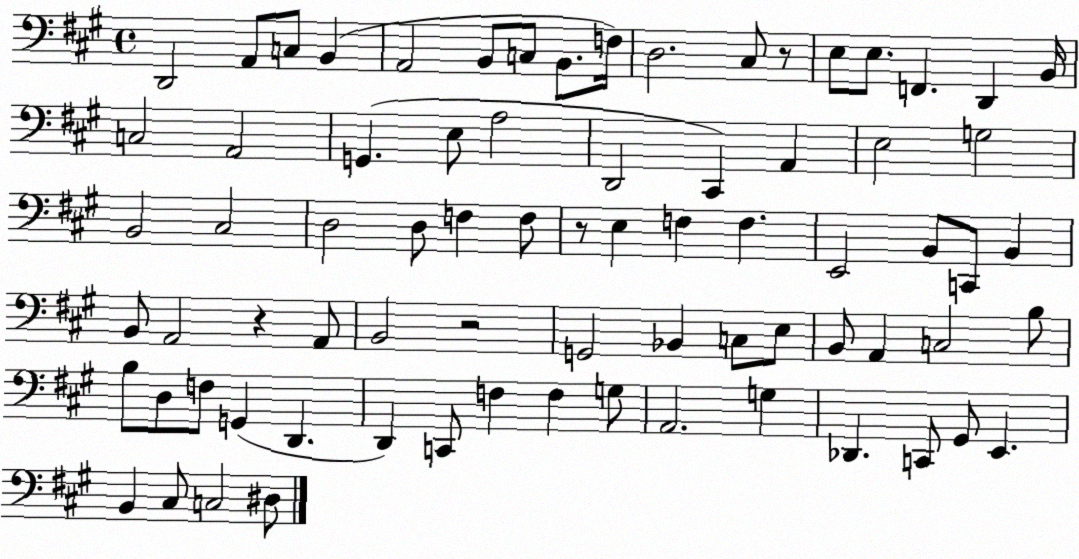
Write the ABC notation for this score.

X:1
T:
M:C
L:1/8
K:A clef=bass
D,,4 A,, =C, (B,,2 | A,,4 B,, =C, B,,3/2 =F,/2) | D,6 C, z | E, E,3/2 =F,,3 D,,2 B,,/2 |
=C,4 A,,4 | (=G,,3 E, A,4 | D,,4 C,,2) A,,2 | E,4 =G,4 |
B,,4 C,4 | D,4 D, =F,2 =F, | z E,2 =F,2 =F,3 | E,,4 B,, =C,, B,,2 |
B,, A,,4 z2 A,, | B,,4 z4 | =G,,4 _B,,2 =C, E, | B,, A,,2 =C,4 B, |
B, D, =F, (=G,,2 D,,3 | D,,2) =C,, =F,2 =F,2 =G, | A,,6 =G,2 | _D,,3 =C,, G,, E,,3 |
B,,2 C, =C,4 ^D, |]